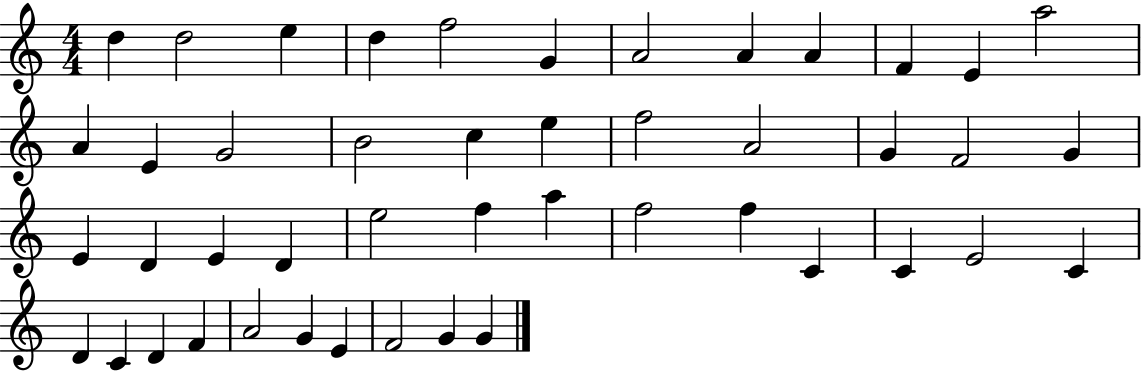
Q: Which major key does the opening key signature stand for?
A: C major